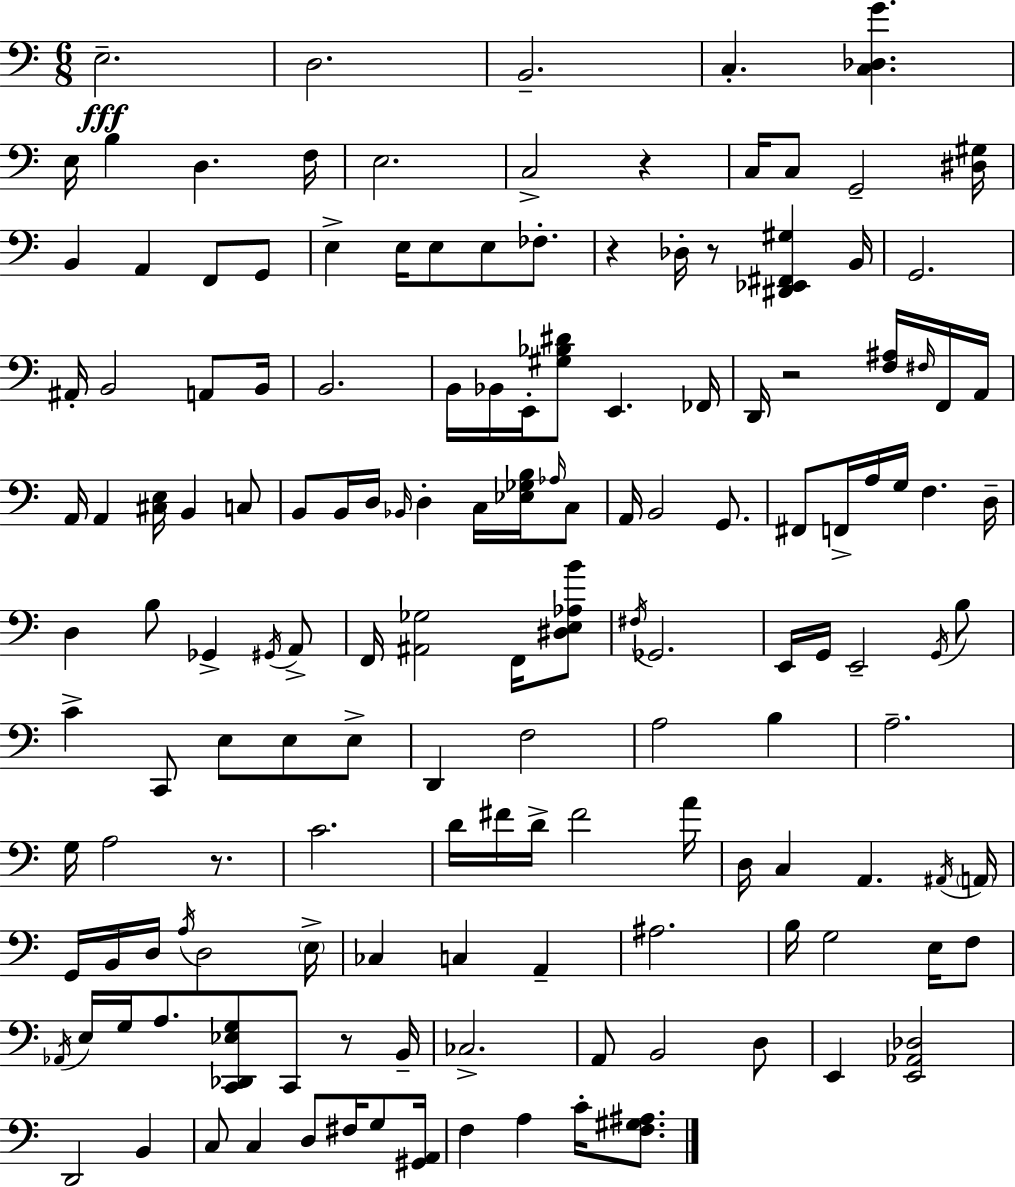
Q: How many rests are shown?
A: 6